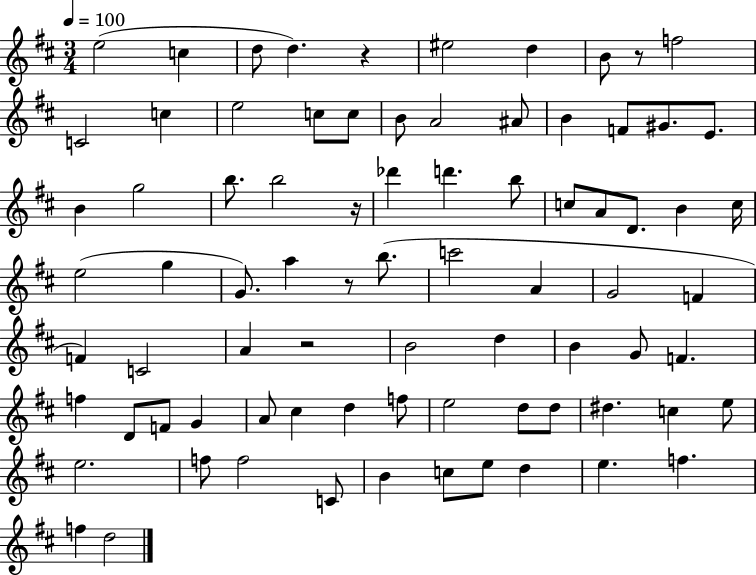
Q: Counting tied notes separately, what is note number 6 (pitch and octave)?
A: D5